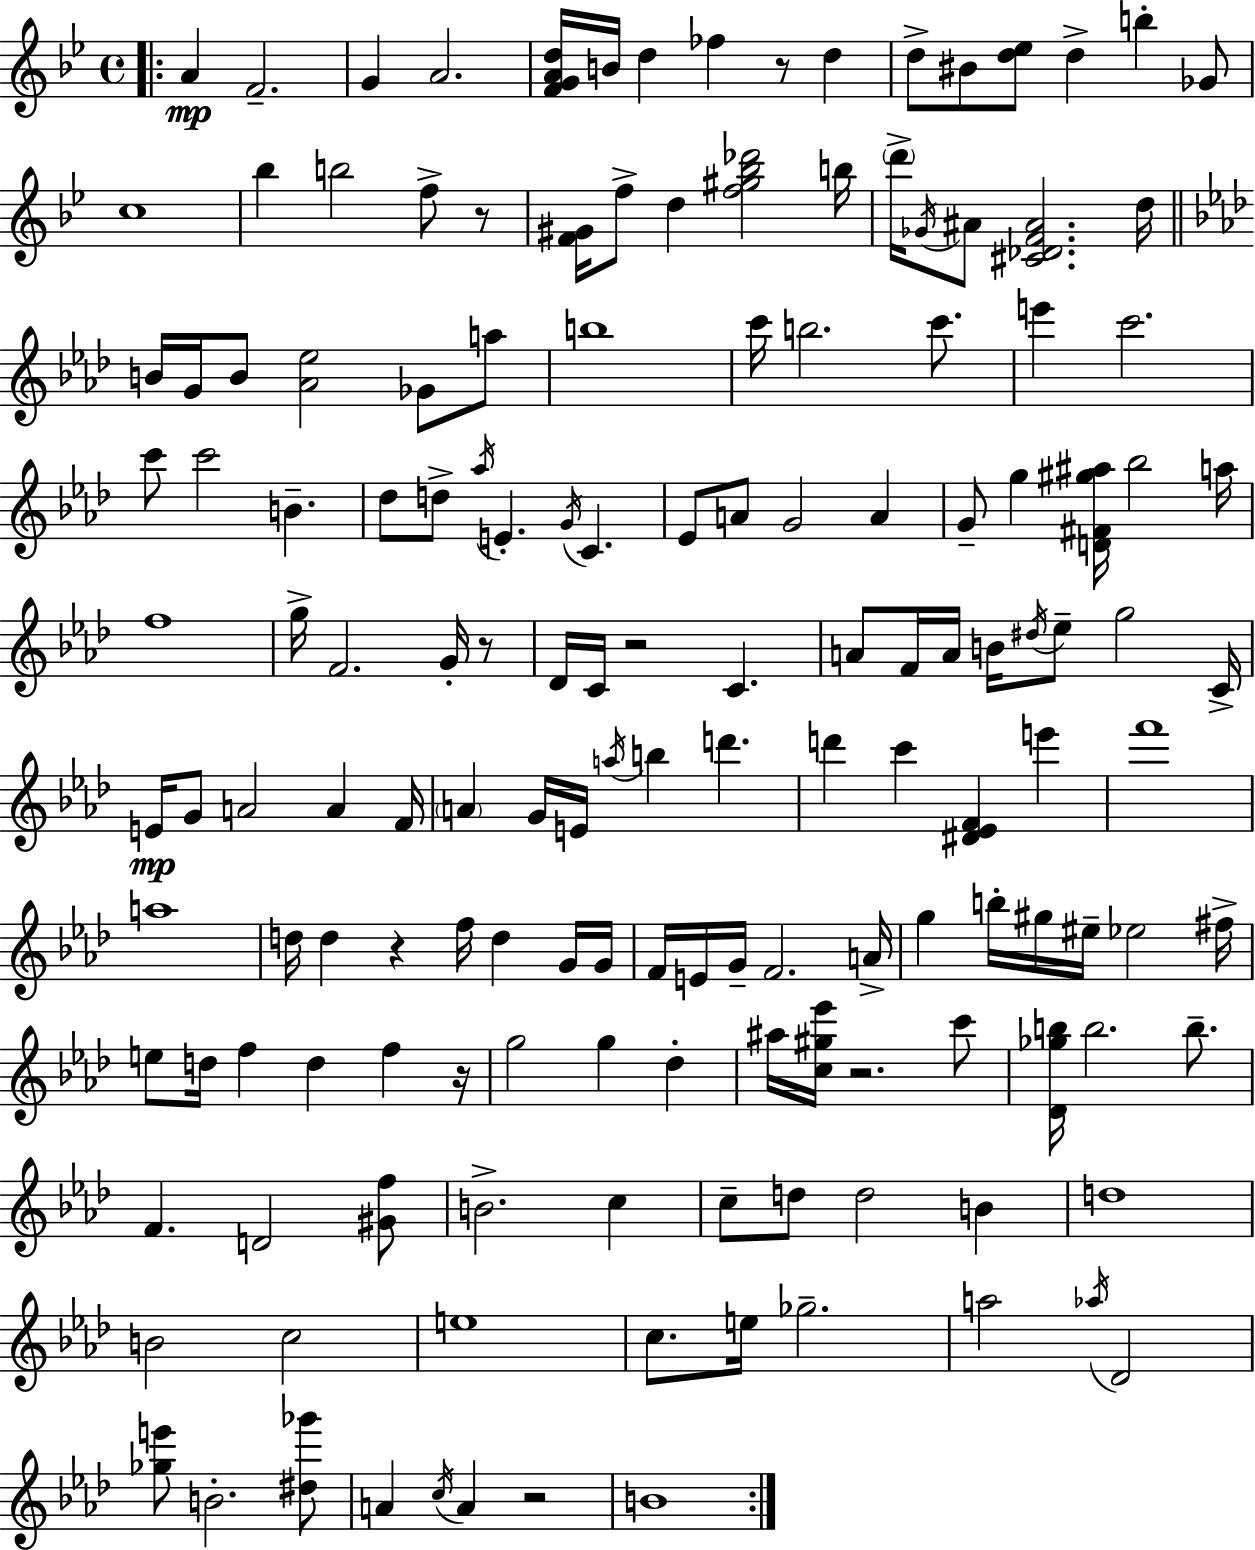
X:1
T:
M:C
L:1/8
K:Gm
|: !mp!A2 !tenuto!F6 | G2 A6 | [FGAd]/2 =B/2 d2 _f2 z d2 | !accent!d ^B [de] !accent!d2 .=b2 _G |
c8 | b2 =b4 !accent!f z | [F^G]/2 !accent!f d2 [f^gb_d']4 =b/2 | !accent!d'/2 {/_G/2} ^A [^C_DF^A]6 =d/2 ||
K:Ab
=B/2 G/2 =B [Ae]4 _G =a | =b8 | c'/2 =b6 c'3/2 | =e'2 c'6 |
c' c'4 !tenuto!=B3 | d !accent!=d {/a/2} .=E3 {/G/2} C3 | E =A G4 =A2 | !tenuto!G g2 [=D^F^g^a]/2 b4 =a/2 |
f8 | !accent!g/2 F6 .G/2 z | D/2 C/2 z4 C3 | =A F/2 =A/2 =B/2 {/^d/2} !tenuto!e g4 !accent!C/2 |
!mp!=E/2 G =A4 =A2 F/2 | =A2 G/2 =E/2 {/=a/2} =b2 =d'3 | =d'2 c'2 [^DEF]2 =e'2 | f'8 |
=a8 | =d/2 =d2 z2 f/2 =d2 G/2 G/2 | F/2 =E/2 !tenuto!G/2 F6 !accent!=A/2 | g2 .=b/2 ^g/2 !tenuto!^e/2 _e4 !accent!^f/2 |
=e =d/2 f2 =d2 f2 z/2 | g4 g2 .d2 | ^a/2 [c^ge']/2 z6 c' | [D_g=b]/2 =b6 !tenuto!=b3/2 |
F3 =D4 [^Gf] | !accent!=B6 c2 | !tenuto!c =d =d4 =B2 | =d8 |
=B4 c4 | =e8 | c3/2 =e/2 !tenuto!_g6 | =a4 {/_a/2} D4 |
[_g=e'] .=B6 [^d_g'] | =A2 {/c/2} =A2 z4 | =B8 :|